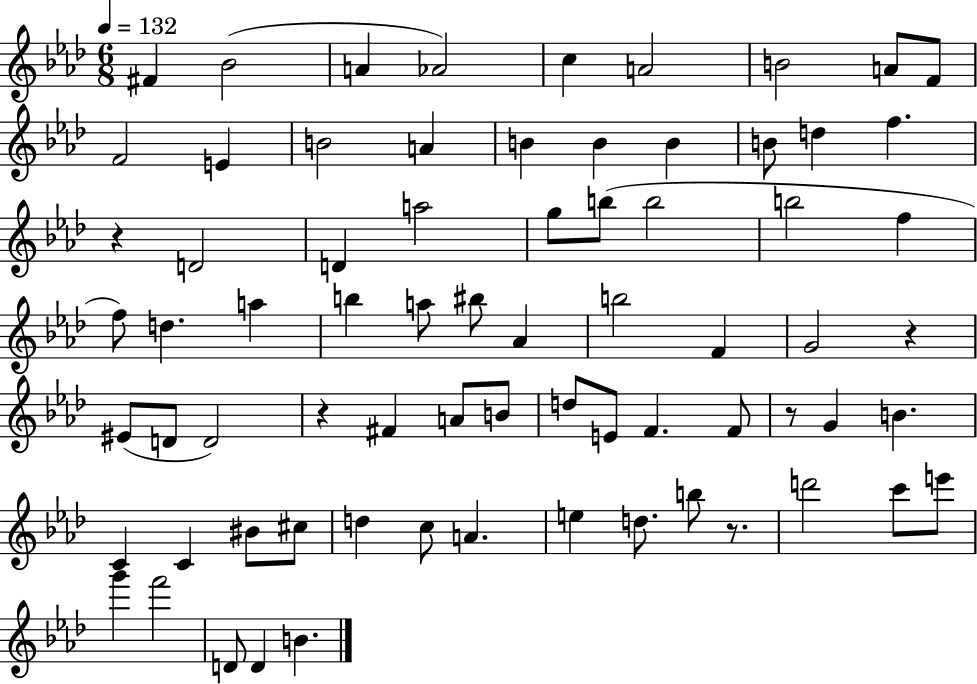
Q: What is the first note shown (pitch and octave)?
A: F#4